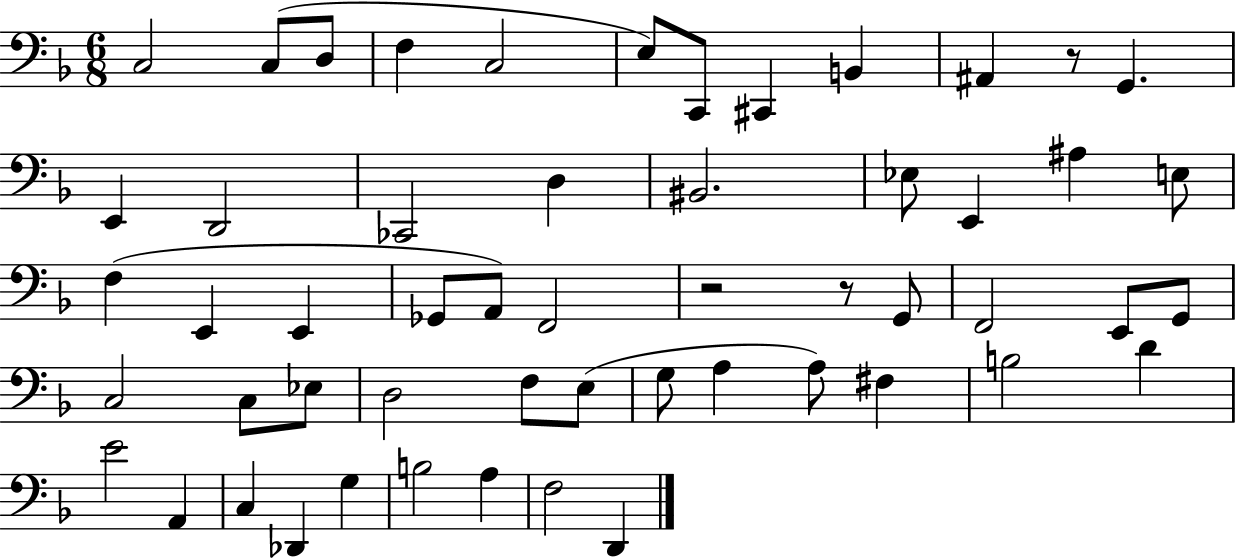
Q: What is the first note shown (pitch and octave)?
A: C3